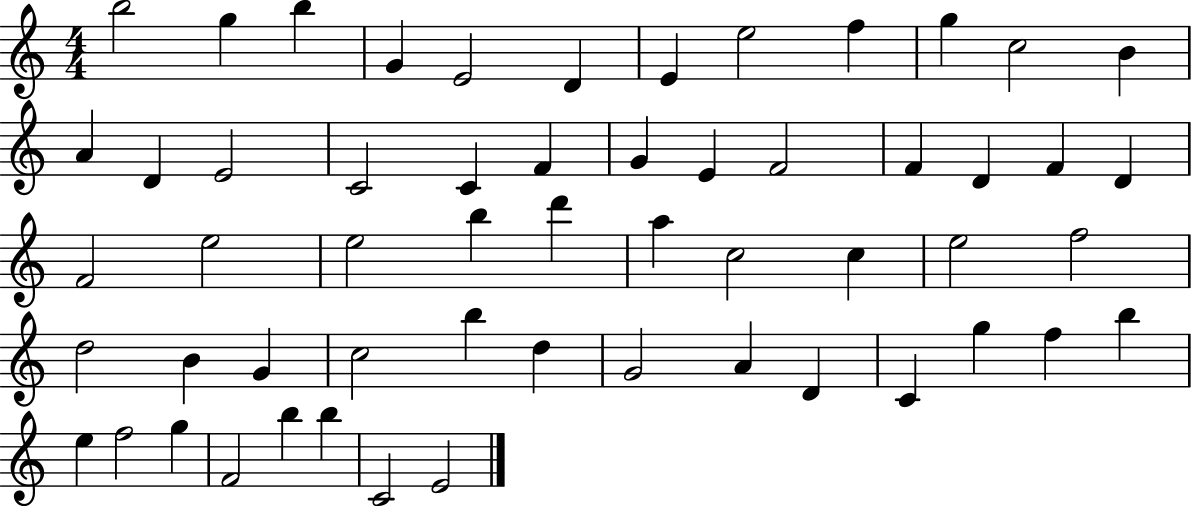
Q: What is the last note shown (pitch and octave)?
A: E4